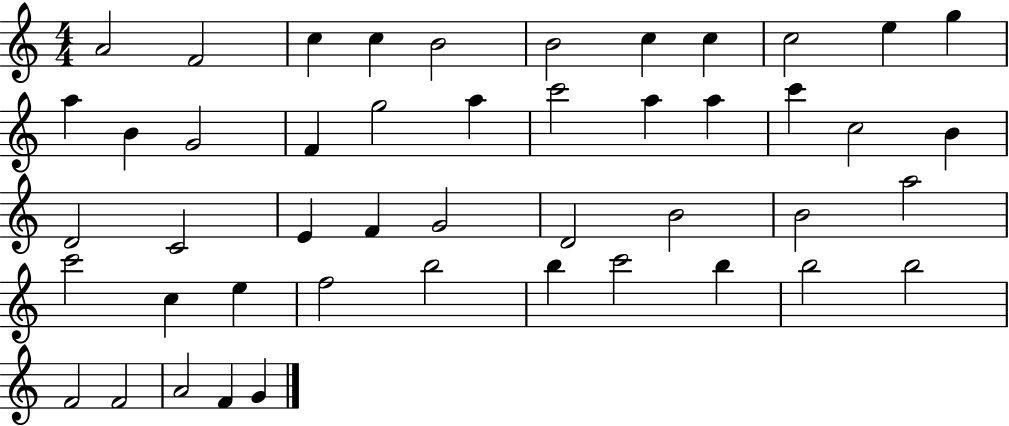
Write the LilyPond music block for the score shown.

{
  \clef treble
  \numericTimeSignature
  \time 4/4
  \key c \major
  a'2 f'2 | c''4 c''4 b'2 | b'2 c''4 c''4 | c''2 e''4 g''4 | \break a''4 b'4 g'2 | f'4 g''2 a''4 | c'''2 a''4 a''4 | c'''4 c''2 b'4 | \break d'2 c'2 | e'4 f'4 g'2 | d'2 b'2 | b'2 a''2 | \break c'''2 c''4 e''4 | f''2 b''2 | b''4 c'''2 b''4 | b''2 b''2 | \break f'2 f'2 | a'2 f'4 g'4 | \bar "|."
}